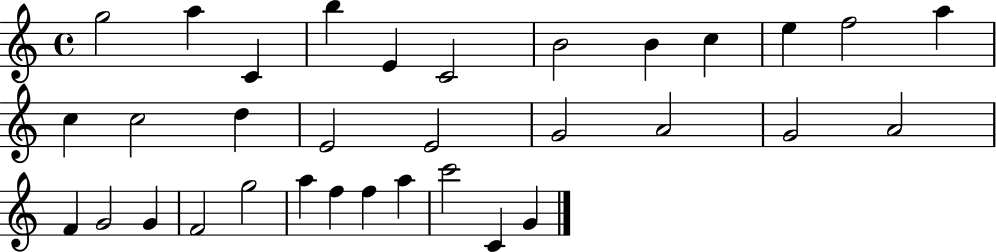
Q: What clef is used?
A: treble